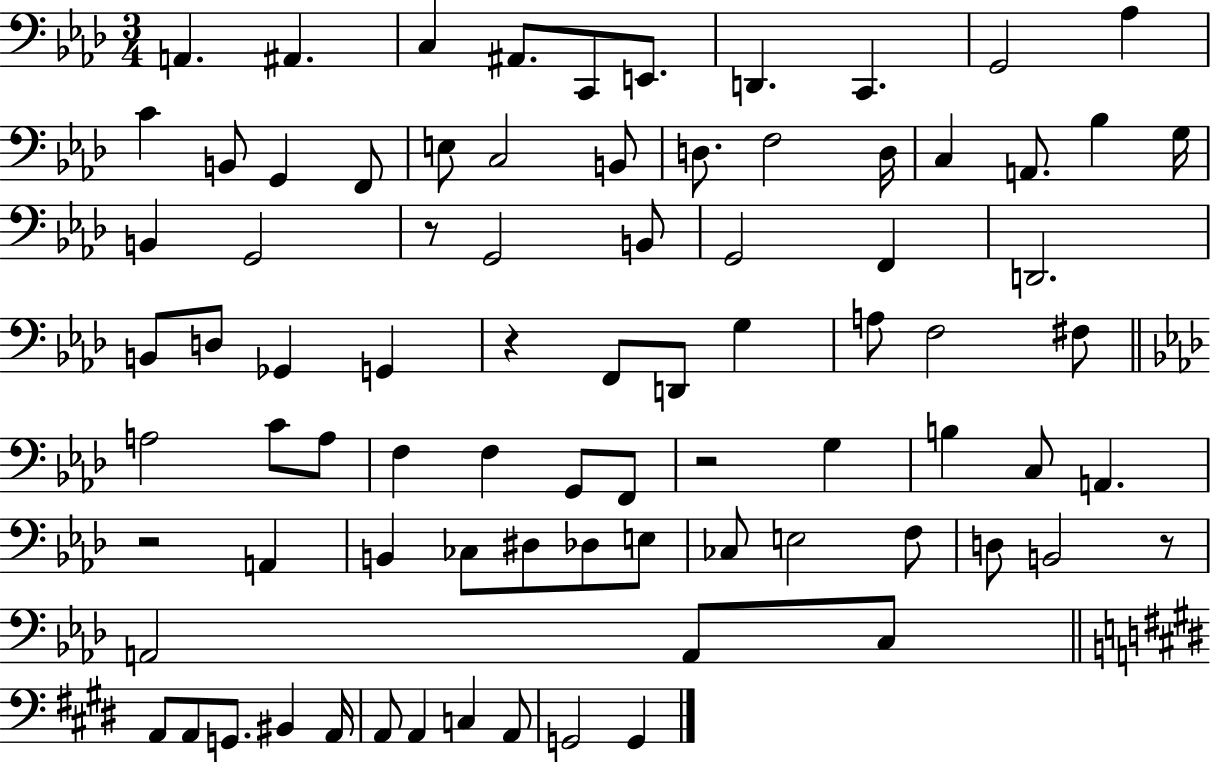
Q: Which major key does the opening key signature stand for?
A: Ab major